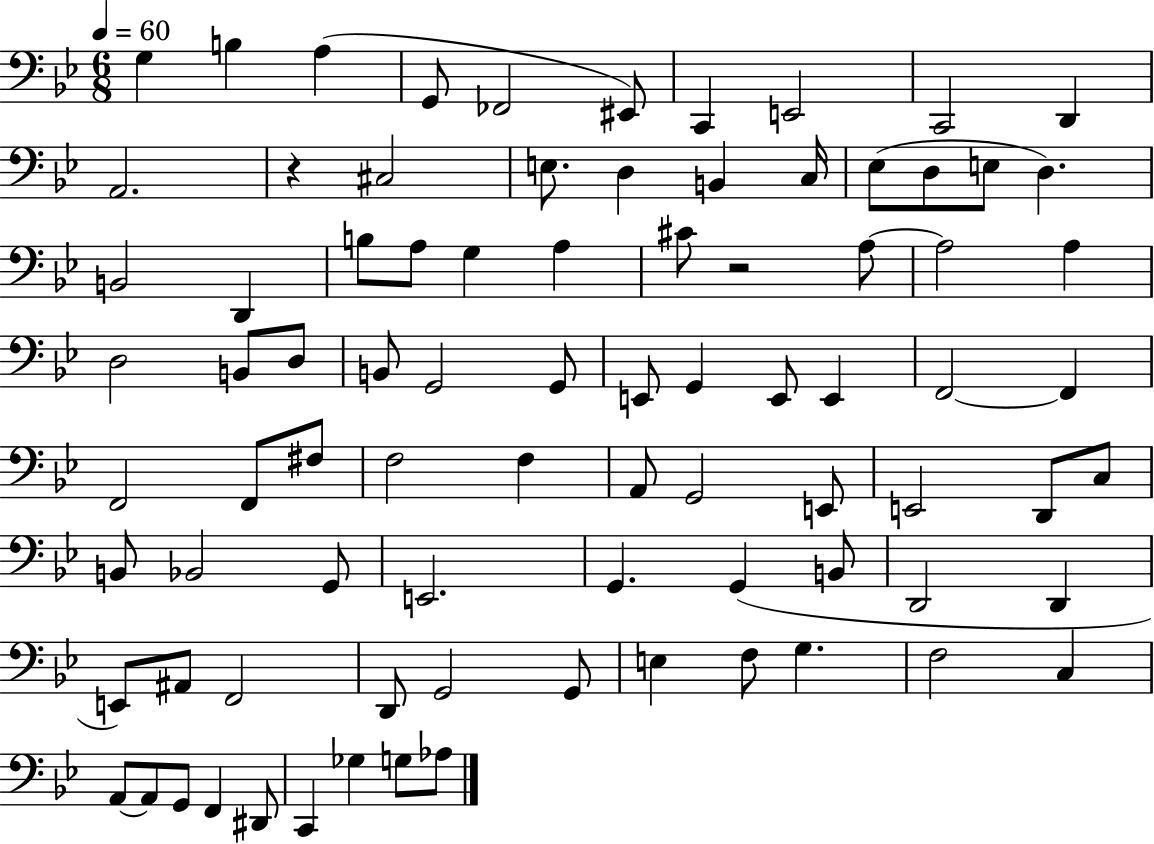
G3/q B3/q A3/q G2/e Fb2/h E#2/e C2/q E2/h C2/h D2/q A2/h. R/q C#3/h E3/e. D3/q B2/q C3/s Eb3/e D3/e E3/e D3/q. B2/h D2/q B3/e A3/e G3/q A3/q C#4/e R/h A3/e A3/h A3/q D3/h B2/e D3/e B2/e G2/h G2/e E2/e G2/q E2/e E2/q F2/h F2/q F2/h F2/e F#3/e F3/h F3/q A2/e G2/h E2/e E2/h D2/e C3/e B2/e Bb2/h G2/e E2/h. G2/q. G2/q B2/e D2/h D2/q E2/e A#2/e F2/h D2/e G2/h G2/e E3/q F3/e G3/q. F3/h C3/q A2/e A2/e G2/e F2/q D#2/e C2/q Gb3/q G3/e Ab3/e